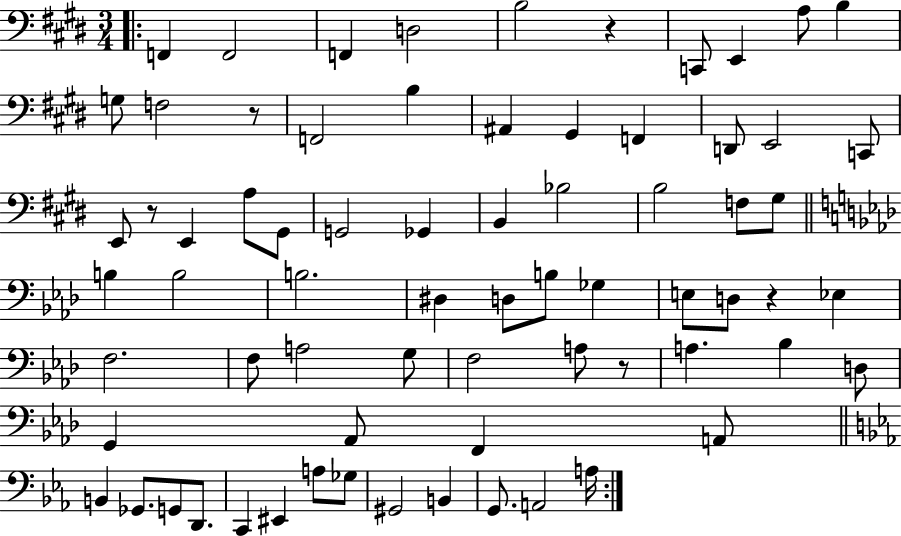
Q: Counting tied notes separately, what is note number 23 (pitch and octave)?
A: G#2